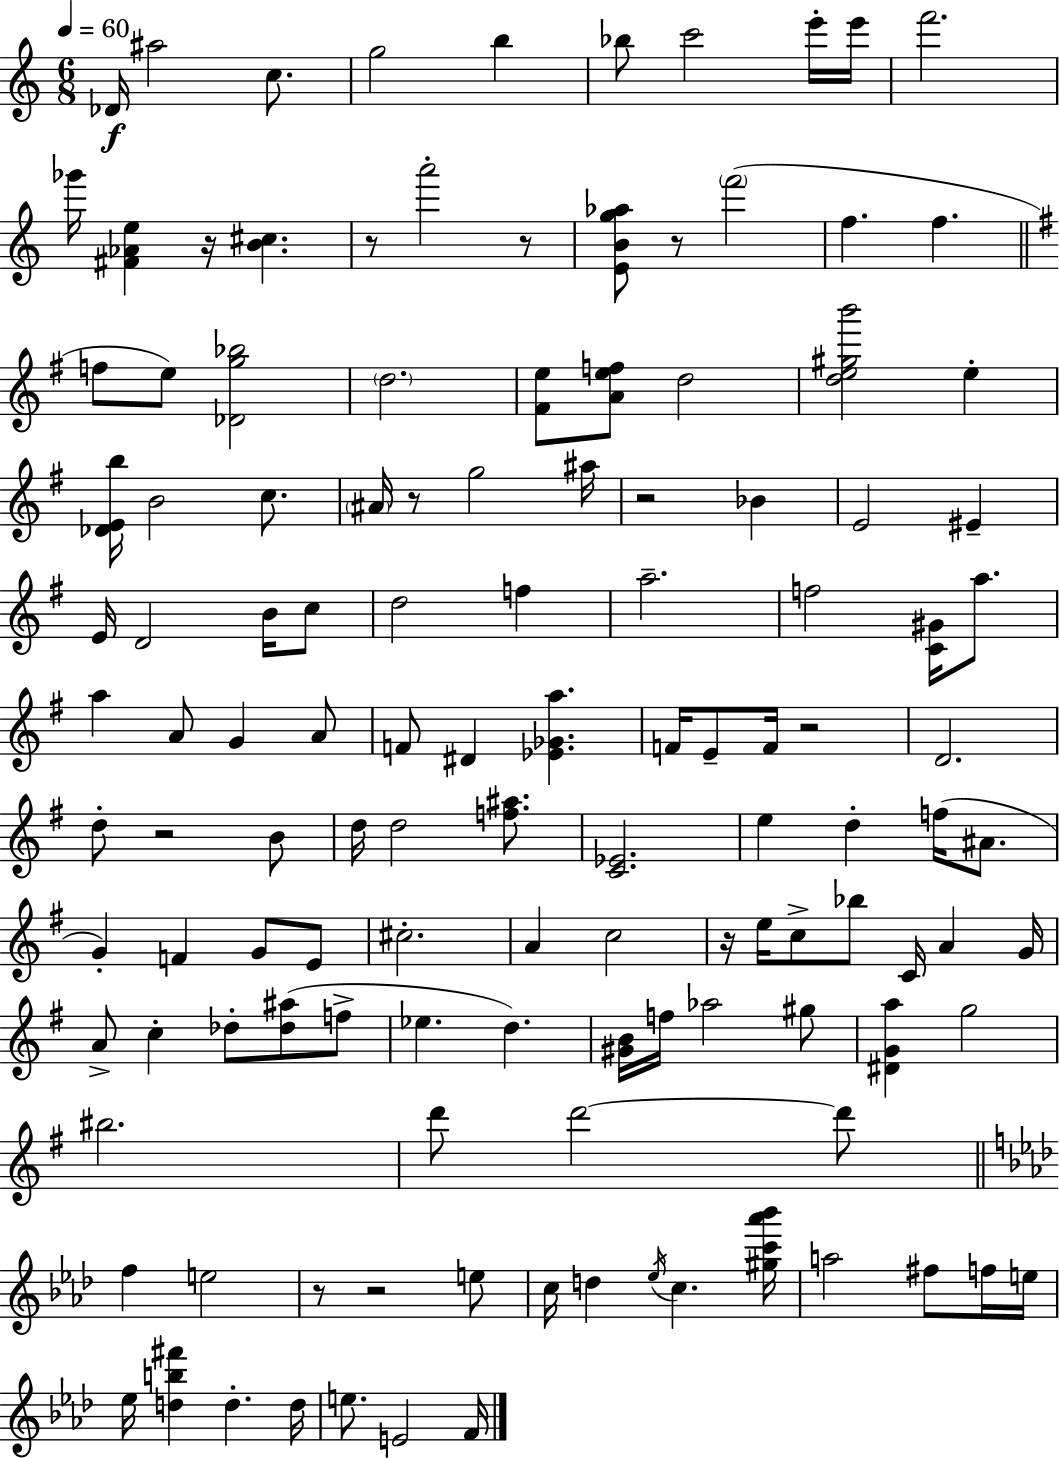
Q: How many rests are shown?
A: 11